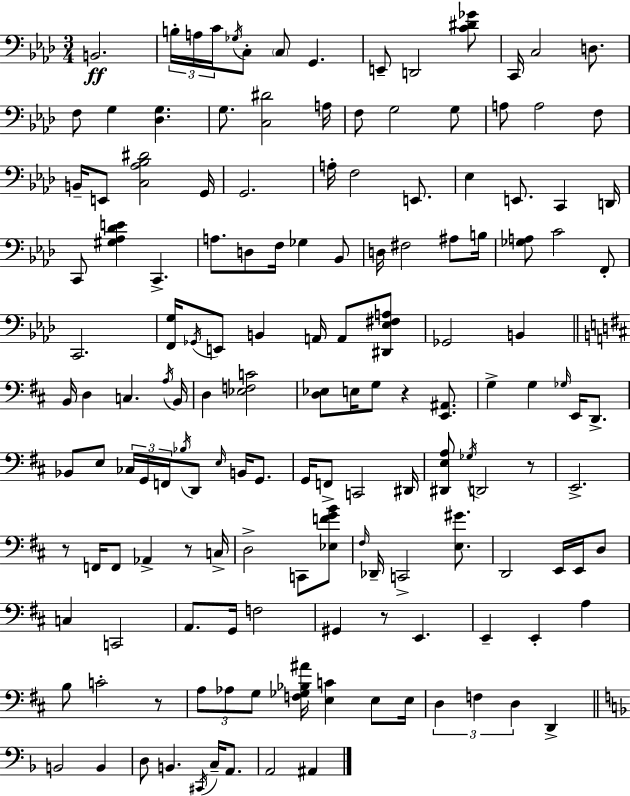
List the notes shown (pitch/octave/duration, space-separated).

B2/h. 3(B3/s A3/s C4/s) {Gb3/s} C3/e C3/e G2/q. E2/e D2/h [C4,D#4,Gb4]/e C2/s C3/h D3/e. F3/e G3/q [Db3,G3]/q. G3/e. [C3,D#4]/h A3/s F3/e G3/h G3/e A3/e A3/h F3/e B2/s E2/e [C3,Ab3,Bb3,D#4]/h G2/s G2/h. A3/s F3/h E2/e. Eb3/q E2/e. C2/q D2/s C2/e [G#3,Ab3,Db4,E4]/q C2/q. A3/e. D3/e F3/s Gb3/q Bb2/e D3/s F#3/h A#3/e B3/s [Gb3,A3]/e C4/h F2/e C2/h. [F2,G3]/s {Gb2/s} E2/e B2/q A2/s A2/e [D#2,Eb3,F#3,A3]/e Gb2/h B2/q B2/s D3/q C3/q. {A3/s} B2/s D3/q [Eb3,F3,C4]/h [D3,Eb3]/e E3/s G3/e R/q [E2,A#2]/e. G3/q G3/q {Gb3/s} E2/s D2/e. Bb2/e E3/e 3(Cb3/s G2/s F2/s) {Bb3/s} D2/e {E3/s} B2/s G2/e. G2/s F2/e C2/h D#2/s [D#2,E3,A3]/e {Gb3/s} D2/h R/e E2/h. R/e F2/s F2/e Ab2/q R/e C3/s D3/h C2/e [Eb3,F4,G4,B4]/e {F#3/s} Db2/s C2/h [E3,G#4]/e. D2/h E2/s E2/s D3/e C3/q C2/h A2/e. G2/s F3/h G#2/q R/e E2/q. E2/q E2/q A3/q B3/e C4/h R/e 3(A3/e Ab3/e G3/e) [F3,Gb3,Bb3,A#4]/s [E3,C4]/q E3/e E3/s 3(D3/q F3/q D3/q) D2/q B2/h B2/q D3/e B2/q. {C#2/s} C3/s A2/e. A2/h A#2/q